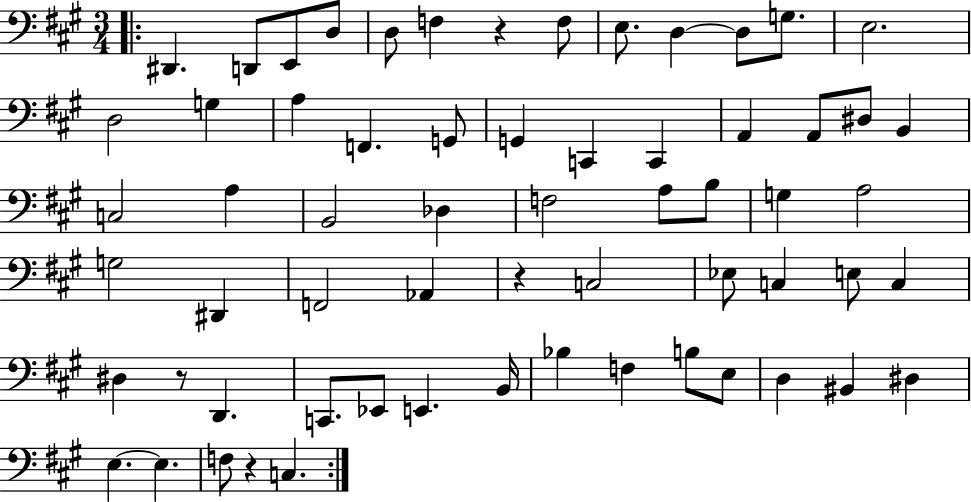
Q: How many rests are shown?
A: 4